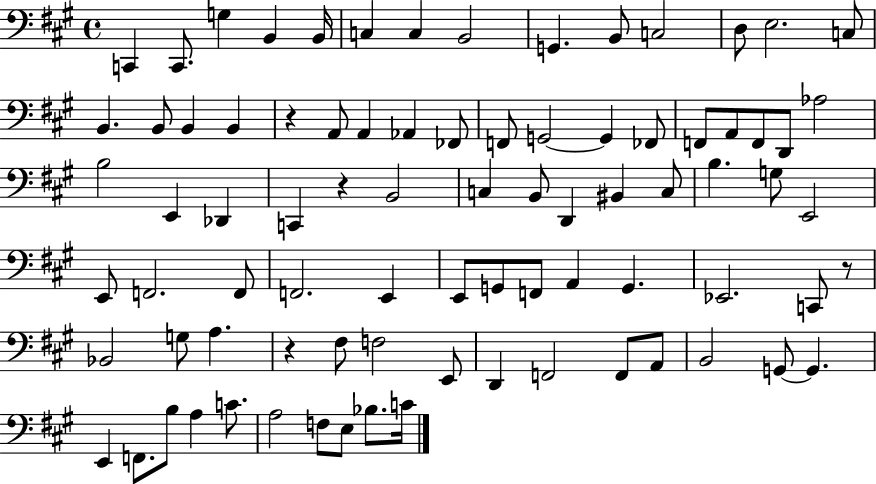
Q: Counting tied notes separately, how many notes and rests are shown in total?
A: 83